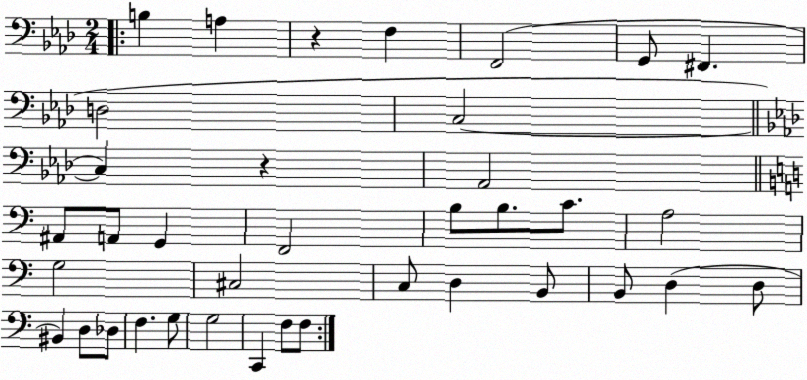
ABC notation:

X:1
T:
M:2/4
L:1/8
K:Ab clef=bass
|: =B,2 =A,2 | z2 F,2 | (F,,4 | G,, ^F,,3 |
=D,4 | C,4- ||
K:Ab clef=bass
C,2) z2 | A,,4 ||
K:Am clef=bass
^A,, =A,, G,,2 | F,,4 | B, B,3/2 C3/2 | A,4 |
G,4 | ^C,4 | C, D,2 B,, | B,, (D,2 D, |
^B,,2) D, _D, | F,3 G, | G,4 | C,,2 F, F, :|